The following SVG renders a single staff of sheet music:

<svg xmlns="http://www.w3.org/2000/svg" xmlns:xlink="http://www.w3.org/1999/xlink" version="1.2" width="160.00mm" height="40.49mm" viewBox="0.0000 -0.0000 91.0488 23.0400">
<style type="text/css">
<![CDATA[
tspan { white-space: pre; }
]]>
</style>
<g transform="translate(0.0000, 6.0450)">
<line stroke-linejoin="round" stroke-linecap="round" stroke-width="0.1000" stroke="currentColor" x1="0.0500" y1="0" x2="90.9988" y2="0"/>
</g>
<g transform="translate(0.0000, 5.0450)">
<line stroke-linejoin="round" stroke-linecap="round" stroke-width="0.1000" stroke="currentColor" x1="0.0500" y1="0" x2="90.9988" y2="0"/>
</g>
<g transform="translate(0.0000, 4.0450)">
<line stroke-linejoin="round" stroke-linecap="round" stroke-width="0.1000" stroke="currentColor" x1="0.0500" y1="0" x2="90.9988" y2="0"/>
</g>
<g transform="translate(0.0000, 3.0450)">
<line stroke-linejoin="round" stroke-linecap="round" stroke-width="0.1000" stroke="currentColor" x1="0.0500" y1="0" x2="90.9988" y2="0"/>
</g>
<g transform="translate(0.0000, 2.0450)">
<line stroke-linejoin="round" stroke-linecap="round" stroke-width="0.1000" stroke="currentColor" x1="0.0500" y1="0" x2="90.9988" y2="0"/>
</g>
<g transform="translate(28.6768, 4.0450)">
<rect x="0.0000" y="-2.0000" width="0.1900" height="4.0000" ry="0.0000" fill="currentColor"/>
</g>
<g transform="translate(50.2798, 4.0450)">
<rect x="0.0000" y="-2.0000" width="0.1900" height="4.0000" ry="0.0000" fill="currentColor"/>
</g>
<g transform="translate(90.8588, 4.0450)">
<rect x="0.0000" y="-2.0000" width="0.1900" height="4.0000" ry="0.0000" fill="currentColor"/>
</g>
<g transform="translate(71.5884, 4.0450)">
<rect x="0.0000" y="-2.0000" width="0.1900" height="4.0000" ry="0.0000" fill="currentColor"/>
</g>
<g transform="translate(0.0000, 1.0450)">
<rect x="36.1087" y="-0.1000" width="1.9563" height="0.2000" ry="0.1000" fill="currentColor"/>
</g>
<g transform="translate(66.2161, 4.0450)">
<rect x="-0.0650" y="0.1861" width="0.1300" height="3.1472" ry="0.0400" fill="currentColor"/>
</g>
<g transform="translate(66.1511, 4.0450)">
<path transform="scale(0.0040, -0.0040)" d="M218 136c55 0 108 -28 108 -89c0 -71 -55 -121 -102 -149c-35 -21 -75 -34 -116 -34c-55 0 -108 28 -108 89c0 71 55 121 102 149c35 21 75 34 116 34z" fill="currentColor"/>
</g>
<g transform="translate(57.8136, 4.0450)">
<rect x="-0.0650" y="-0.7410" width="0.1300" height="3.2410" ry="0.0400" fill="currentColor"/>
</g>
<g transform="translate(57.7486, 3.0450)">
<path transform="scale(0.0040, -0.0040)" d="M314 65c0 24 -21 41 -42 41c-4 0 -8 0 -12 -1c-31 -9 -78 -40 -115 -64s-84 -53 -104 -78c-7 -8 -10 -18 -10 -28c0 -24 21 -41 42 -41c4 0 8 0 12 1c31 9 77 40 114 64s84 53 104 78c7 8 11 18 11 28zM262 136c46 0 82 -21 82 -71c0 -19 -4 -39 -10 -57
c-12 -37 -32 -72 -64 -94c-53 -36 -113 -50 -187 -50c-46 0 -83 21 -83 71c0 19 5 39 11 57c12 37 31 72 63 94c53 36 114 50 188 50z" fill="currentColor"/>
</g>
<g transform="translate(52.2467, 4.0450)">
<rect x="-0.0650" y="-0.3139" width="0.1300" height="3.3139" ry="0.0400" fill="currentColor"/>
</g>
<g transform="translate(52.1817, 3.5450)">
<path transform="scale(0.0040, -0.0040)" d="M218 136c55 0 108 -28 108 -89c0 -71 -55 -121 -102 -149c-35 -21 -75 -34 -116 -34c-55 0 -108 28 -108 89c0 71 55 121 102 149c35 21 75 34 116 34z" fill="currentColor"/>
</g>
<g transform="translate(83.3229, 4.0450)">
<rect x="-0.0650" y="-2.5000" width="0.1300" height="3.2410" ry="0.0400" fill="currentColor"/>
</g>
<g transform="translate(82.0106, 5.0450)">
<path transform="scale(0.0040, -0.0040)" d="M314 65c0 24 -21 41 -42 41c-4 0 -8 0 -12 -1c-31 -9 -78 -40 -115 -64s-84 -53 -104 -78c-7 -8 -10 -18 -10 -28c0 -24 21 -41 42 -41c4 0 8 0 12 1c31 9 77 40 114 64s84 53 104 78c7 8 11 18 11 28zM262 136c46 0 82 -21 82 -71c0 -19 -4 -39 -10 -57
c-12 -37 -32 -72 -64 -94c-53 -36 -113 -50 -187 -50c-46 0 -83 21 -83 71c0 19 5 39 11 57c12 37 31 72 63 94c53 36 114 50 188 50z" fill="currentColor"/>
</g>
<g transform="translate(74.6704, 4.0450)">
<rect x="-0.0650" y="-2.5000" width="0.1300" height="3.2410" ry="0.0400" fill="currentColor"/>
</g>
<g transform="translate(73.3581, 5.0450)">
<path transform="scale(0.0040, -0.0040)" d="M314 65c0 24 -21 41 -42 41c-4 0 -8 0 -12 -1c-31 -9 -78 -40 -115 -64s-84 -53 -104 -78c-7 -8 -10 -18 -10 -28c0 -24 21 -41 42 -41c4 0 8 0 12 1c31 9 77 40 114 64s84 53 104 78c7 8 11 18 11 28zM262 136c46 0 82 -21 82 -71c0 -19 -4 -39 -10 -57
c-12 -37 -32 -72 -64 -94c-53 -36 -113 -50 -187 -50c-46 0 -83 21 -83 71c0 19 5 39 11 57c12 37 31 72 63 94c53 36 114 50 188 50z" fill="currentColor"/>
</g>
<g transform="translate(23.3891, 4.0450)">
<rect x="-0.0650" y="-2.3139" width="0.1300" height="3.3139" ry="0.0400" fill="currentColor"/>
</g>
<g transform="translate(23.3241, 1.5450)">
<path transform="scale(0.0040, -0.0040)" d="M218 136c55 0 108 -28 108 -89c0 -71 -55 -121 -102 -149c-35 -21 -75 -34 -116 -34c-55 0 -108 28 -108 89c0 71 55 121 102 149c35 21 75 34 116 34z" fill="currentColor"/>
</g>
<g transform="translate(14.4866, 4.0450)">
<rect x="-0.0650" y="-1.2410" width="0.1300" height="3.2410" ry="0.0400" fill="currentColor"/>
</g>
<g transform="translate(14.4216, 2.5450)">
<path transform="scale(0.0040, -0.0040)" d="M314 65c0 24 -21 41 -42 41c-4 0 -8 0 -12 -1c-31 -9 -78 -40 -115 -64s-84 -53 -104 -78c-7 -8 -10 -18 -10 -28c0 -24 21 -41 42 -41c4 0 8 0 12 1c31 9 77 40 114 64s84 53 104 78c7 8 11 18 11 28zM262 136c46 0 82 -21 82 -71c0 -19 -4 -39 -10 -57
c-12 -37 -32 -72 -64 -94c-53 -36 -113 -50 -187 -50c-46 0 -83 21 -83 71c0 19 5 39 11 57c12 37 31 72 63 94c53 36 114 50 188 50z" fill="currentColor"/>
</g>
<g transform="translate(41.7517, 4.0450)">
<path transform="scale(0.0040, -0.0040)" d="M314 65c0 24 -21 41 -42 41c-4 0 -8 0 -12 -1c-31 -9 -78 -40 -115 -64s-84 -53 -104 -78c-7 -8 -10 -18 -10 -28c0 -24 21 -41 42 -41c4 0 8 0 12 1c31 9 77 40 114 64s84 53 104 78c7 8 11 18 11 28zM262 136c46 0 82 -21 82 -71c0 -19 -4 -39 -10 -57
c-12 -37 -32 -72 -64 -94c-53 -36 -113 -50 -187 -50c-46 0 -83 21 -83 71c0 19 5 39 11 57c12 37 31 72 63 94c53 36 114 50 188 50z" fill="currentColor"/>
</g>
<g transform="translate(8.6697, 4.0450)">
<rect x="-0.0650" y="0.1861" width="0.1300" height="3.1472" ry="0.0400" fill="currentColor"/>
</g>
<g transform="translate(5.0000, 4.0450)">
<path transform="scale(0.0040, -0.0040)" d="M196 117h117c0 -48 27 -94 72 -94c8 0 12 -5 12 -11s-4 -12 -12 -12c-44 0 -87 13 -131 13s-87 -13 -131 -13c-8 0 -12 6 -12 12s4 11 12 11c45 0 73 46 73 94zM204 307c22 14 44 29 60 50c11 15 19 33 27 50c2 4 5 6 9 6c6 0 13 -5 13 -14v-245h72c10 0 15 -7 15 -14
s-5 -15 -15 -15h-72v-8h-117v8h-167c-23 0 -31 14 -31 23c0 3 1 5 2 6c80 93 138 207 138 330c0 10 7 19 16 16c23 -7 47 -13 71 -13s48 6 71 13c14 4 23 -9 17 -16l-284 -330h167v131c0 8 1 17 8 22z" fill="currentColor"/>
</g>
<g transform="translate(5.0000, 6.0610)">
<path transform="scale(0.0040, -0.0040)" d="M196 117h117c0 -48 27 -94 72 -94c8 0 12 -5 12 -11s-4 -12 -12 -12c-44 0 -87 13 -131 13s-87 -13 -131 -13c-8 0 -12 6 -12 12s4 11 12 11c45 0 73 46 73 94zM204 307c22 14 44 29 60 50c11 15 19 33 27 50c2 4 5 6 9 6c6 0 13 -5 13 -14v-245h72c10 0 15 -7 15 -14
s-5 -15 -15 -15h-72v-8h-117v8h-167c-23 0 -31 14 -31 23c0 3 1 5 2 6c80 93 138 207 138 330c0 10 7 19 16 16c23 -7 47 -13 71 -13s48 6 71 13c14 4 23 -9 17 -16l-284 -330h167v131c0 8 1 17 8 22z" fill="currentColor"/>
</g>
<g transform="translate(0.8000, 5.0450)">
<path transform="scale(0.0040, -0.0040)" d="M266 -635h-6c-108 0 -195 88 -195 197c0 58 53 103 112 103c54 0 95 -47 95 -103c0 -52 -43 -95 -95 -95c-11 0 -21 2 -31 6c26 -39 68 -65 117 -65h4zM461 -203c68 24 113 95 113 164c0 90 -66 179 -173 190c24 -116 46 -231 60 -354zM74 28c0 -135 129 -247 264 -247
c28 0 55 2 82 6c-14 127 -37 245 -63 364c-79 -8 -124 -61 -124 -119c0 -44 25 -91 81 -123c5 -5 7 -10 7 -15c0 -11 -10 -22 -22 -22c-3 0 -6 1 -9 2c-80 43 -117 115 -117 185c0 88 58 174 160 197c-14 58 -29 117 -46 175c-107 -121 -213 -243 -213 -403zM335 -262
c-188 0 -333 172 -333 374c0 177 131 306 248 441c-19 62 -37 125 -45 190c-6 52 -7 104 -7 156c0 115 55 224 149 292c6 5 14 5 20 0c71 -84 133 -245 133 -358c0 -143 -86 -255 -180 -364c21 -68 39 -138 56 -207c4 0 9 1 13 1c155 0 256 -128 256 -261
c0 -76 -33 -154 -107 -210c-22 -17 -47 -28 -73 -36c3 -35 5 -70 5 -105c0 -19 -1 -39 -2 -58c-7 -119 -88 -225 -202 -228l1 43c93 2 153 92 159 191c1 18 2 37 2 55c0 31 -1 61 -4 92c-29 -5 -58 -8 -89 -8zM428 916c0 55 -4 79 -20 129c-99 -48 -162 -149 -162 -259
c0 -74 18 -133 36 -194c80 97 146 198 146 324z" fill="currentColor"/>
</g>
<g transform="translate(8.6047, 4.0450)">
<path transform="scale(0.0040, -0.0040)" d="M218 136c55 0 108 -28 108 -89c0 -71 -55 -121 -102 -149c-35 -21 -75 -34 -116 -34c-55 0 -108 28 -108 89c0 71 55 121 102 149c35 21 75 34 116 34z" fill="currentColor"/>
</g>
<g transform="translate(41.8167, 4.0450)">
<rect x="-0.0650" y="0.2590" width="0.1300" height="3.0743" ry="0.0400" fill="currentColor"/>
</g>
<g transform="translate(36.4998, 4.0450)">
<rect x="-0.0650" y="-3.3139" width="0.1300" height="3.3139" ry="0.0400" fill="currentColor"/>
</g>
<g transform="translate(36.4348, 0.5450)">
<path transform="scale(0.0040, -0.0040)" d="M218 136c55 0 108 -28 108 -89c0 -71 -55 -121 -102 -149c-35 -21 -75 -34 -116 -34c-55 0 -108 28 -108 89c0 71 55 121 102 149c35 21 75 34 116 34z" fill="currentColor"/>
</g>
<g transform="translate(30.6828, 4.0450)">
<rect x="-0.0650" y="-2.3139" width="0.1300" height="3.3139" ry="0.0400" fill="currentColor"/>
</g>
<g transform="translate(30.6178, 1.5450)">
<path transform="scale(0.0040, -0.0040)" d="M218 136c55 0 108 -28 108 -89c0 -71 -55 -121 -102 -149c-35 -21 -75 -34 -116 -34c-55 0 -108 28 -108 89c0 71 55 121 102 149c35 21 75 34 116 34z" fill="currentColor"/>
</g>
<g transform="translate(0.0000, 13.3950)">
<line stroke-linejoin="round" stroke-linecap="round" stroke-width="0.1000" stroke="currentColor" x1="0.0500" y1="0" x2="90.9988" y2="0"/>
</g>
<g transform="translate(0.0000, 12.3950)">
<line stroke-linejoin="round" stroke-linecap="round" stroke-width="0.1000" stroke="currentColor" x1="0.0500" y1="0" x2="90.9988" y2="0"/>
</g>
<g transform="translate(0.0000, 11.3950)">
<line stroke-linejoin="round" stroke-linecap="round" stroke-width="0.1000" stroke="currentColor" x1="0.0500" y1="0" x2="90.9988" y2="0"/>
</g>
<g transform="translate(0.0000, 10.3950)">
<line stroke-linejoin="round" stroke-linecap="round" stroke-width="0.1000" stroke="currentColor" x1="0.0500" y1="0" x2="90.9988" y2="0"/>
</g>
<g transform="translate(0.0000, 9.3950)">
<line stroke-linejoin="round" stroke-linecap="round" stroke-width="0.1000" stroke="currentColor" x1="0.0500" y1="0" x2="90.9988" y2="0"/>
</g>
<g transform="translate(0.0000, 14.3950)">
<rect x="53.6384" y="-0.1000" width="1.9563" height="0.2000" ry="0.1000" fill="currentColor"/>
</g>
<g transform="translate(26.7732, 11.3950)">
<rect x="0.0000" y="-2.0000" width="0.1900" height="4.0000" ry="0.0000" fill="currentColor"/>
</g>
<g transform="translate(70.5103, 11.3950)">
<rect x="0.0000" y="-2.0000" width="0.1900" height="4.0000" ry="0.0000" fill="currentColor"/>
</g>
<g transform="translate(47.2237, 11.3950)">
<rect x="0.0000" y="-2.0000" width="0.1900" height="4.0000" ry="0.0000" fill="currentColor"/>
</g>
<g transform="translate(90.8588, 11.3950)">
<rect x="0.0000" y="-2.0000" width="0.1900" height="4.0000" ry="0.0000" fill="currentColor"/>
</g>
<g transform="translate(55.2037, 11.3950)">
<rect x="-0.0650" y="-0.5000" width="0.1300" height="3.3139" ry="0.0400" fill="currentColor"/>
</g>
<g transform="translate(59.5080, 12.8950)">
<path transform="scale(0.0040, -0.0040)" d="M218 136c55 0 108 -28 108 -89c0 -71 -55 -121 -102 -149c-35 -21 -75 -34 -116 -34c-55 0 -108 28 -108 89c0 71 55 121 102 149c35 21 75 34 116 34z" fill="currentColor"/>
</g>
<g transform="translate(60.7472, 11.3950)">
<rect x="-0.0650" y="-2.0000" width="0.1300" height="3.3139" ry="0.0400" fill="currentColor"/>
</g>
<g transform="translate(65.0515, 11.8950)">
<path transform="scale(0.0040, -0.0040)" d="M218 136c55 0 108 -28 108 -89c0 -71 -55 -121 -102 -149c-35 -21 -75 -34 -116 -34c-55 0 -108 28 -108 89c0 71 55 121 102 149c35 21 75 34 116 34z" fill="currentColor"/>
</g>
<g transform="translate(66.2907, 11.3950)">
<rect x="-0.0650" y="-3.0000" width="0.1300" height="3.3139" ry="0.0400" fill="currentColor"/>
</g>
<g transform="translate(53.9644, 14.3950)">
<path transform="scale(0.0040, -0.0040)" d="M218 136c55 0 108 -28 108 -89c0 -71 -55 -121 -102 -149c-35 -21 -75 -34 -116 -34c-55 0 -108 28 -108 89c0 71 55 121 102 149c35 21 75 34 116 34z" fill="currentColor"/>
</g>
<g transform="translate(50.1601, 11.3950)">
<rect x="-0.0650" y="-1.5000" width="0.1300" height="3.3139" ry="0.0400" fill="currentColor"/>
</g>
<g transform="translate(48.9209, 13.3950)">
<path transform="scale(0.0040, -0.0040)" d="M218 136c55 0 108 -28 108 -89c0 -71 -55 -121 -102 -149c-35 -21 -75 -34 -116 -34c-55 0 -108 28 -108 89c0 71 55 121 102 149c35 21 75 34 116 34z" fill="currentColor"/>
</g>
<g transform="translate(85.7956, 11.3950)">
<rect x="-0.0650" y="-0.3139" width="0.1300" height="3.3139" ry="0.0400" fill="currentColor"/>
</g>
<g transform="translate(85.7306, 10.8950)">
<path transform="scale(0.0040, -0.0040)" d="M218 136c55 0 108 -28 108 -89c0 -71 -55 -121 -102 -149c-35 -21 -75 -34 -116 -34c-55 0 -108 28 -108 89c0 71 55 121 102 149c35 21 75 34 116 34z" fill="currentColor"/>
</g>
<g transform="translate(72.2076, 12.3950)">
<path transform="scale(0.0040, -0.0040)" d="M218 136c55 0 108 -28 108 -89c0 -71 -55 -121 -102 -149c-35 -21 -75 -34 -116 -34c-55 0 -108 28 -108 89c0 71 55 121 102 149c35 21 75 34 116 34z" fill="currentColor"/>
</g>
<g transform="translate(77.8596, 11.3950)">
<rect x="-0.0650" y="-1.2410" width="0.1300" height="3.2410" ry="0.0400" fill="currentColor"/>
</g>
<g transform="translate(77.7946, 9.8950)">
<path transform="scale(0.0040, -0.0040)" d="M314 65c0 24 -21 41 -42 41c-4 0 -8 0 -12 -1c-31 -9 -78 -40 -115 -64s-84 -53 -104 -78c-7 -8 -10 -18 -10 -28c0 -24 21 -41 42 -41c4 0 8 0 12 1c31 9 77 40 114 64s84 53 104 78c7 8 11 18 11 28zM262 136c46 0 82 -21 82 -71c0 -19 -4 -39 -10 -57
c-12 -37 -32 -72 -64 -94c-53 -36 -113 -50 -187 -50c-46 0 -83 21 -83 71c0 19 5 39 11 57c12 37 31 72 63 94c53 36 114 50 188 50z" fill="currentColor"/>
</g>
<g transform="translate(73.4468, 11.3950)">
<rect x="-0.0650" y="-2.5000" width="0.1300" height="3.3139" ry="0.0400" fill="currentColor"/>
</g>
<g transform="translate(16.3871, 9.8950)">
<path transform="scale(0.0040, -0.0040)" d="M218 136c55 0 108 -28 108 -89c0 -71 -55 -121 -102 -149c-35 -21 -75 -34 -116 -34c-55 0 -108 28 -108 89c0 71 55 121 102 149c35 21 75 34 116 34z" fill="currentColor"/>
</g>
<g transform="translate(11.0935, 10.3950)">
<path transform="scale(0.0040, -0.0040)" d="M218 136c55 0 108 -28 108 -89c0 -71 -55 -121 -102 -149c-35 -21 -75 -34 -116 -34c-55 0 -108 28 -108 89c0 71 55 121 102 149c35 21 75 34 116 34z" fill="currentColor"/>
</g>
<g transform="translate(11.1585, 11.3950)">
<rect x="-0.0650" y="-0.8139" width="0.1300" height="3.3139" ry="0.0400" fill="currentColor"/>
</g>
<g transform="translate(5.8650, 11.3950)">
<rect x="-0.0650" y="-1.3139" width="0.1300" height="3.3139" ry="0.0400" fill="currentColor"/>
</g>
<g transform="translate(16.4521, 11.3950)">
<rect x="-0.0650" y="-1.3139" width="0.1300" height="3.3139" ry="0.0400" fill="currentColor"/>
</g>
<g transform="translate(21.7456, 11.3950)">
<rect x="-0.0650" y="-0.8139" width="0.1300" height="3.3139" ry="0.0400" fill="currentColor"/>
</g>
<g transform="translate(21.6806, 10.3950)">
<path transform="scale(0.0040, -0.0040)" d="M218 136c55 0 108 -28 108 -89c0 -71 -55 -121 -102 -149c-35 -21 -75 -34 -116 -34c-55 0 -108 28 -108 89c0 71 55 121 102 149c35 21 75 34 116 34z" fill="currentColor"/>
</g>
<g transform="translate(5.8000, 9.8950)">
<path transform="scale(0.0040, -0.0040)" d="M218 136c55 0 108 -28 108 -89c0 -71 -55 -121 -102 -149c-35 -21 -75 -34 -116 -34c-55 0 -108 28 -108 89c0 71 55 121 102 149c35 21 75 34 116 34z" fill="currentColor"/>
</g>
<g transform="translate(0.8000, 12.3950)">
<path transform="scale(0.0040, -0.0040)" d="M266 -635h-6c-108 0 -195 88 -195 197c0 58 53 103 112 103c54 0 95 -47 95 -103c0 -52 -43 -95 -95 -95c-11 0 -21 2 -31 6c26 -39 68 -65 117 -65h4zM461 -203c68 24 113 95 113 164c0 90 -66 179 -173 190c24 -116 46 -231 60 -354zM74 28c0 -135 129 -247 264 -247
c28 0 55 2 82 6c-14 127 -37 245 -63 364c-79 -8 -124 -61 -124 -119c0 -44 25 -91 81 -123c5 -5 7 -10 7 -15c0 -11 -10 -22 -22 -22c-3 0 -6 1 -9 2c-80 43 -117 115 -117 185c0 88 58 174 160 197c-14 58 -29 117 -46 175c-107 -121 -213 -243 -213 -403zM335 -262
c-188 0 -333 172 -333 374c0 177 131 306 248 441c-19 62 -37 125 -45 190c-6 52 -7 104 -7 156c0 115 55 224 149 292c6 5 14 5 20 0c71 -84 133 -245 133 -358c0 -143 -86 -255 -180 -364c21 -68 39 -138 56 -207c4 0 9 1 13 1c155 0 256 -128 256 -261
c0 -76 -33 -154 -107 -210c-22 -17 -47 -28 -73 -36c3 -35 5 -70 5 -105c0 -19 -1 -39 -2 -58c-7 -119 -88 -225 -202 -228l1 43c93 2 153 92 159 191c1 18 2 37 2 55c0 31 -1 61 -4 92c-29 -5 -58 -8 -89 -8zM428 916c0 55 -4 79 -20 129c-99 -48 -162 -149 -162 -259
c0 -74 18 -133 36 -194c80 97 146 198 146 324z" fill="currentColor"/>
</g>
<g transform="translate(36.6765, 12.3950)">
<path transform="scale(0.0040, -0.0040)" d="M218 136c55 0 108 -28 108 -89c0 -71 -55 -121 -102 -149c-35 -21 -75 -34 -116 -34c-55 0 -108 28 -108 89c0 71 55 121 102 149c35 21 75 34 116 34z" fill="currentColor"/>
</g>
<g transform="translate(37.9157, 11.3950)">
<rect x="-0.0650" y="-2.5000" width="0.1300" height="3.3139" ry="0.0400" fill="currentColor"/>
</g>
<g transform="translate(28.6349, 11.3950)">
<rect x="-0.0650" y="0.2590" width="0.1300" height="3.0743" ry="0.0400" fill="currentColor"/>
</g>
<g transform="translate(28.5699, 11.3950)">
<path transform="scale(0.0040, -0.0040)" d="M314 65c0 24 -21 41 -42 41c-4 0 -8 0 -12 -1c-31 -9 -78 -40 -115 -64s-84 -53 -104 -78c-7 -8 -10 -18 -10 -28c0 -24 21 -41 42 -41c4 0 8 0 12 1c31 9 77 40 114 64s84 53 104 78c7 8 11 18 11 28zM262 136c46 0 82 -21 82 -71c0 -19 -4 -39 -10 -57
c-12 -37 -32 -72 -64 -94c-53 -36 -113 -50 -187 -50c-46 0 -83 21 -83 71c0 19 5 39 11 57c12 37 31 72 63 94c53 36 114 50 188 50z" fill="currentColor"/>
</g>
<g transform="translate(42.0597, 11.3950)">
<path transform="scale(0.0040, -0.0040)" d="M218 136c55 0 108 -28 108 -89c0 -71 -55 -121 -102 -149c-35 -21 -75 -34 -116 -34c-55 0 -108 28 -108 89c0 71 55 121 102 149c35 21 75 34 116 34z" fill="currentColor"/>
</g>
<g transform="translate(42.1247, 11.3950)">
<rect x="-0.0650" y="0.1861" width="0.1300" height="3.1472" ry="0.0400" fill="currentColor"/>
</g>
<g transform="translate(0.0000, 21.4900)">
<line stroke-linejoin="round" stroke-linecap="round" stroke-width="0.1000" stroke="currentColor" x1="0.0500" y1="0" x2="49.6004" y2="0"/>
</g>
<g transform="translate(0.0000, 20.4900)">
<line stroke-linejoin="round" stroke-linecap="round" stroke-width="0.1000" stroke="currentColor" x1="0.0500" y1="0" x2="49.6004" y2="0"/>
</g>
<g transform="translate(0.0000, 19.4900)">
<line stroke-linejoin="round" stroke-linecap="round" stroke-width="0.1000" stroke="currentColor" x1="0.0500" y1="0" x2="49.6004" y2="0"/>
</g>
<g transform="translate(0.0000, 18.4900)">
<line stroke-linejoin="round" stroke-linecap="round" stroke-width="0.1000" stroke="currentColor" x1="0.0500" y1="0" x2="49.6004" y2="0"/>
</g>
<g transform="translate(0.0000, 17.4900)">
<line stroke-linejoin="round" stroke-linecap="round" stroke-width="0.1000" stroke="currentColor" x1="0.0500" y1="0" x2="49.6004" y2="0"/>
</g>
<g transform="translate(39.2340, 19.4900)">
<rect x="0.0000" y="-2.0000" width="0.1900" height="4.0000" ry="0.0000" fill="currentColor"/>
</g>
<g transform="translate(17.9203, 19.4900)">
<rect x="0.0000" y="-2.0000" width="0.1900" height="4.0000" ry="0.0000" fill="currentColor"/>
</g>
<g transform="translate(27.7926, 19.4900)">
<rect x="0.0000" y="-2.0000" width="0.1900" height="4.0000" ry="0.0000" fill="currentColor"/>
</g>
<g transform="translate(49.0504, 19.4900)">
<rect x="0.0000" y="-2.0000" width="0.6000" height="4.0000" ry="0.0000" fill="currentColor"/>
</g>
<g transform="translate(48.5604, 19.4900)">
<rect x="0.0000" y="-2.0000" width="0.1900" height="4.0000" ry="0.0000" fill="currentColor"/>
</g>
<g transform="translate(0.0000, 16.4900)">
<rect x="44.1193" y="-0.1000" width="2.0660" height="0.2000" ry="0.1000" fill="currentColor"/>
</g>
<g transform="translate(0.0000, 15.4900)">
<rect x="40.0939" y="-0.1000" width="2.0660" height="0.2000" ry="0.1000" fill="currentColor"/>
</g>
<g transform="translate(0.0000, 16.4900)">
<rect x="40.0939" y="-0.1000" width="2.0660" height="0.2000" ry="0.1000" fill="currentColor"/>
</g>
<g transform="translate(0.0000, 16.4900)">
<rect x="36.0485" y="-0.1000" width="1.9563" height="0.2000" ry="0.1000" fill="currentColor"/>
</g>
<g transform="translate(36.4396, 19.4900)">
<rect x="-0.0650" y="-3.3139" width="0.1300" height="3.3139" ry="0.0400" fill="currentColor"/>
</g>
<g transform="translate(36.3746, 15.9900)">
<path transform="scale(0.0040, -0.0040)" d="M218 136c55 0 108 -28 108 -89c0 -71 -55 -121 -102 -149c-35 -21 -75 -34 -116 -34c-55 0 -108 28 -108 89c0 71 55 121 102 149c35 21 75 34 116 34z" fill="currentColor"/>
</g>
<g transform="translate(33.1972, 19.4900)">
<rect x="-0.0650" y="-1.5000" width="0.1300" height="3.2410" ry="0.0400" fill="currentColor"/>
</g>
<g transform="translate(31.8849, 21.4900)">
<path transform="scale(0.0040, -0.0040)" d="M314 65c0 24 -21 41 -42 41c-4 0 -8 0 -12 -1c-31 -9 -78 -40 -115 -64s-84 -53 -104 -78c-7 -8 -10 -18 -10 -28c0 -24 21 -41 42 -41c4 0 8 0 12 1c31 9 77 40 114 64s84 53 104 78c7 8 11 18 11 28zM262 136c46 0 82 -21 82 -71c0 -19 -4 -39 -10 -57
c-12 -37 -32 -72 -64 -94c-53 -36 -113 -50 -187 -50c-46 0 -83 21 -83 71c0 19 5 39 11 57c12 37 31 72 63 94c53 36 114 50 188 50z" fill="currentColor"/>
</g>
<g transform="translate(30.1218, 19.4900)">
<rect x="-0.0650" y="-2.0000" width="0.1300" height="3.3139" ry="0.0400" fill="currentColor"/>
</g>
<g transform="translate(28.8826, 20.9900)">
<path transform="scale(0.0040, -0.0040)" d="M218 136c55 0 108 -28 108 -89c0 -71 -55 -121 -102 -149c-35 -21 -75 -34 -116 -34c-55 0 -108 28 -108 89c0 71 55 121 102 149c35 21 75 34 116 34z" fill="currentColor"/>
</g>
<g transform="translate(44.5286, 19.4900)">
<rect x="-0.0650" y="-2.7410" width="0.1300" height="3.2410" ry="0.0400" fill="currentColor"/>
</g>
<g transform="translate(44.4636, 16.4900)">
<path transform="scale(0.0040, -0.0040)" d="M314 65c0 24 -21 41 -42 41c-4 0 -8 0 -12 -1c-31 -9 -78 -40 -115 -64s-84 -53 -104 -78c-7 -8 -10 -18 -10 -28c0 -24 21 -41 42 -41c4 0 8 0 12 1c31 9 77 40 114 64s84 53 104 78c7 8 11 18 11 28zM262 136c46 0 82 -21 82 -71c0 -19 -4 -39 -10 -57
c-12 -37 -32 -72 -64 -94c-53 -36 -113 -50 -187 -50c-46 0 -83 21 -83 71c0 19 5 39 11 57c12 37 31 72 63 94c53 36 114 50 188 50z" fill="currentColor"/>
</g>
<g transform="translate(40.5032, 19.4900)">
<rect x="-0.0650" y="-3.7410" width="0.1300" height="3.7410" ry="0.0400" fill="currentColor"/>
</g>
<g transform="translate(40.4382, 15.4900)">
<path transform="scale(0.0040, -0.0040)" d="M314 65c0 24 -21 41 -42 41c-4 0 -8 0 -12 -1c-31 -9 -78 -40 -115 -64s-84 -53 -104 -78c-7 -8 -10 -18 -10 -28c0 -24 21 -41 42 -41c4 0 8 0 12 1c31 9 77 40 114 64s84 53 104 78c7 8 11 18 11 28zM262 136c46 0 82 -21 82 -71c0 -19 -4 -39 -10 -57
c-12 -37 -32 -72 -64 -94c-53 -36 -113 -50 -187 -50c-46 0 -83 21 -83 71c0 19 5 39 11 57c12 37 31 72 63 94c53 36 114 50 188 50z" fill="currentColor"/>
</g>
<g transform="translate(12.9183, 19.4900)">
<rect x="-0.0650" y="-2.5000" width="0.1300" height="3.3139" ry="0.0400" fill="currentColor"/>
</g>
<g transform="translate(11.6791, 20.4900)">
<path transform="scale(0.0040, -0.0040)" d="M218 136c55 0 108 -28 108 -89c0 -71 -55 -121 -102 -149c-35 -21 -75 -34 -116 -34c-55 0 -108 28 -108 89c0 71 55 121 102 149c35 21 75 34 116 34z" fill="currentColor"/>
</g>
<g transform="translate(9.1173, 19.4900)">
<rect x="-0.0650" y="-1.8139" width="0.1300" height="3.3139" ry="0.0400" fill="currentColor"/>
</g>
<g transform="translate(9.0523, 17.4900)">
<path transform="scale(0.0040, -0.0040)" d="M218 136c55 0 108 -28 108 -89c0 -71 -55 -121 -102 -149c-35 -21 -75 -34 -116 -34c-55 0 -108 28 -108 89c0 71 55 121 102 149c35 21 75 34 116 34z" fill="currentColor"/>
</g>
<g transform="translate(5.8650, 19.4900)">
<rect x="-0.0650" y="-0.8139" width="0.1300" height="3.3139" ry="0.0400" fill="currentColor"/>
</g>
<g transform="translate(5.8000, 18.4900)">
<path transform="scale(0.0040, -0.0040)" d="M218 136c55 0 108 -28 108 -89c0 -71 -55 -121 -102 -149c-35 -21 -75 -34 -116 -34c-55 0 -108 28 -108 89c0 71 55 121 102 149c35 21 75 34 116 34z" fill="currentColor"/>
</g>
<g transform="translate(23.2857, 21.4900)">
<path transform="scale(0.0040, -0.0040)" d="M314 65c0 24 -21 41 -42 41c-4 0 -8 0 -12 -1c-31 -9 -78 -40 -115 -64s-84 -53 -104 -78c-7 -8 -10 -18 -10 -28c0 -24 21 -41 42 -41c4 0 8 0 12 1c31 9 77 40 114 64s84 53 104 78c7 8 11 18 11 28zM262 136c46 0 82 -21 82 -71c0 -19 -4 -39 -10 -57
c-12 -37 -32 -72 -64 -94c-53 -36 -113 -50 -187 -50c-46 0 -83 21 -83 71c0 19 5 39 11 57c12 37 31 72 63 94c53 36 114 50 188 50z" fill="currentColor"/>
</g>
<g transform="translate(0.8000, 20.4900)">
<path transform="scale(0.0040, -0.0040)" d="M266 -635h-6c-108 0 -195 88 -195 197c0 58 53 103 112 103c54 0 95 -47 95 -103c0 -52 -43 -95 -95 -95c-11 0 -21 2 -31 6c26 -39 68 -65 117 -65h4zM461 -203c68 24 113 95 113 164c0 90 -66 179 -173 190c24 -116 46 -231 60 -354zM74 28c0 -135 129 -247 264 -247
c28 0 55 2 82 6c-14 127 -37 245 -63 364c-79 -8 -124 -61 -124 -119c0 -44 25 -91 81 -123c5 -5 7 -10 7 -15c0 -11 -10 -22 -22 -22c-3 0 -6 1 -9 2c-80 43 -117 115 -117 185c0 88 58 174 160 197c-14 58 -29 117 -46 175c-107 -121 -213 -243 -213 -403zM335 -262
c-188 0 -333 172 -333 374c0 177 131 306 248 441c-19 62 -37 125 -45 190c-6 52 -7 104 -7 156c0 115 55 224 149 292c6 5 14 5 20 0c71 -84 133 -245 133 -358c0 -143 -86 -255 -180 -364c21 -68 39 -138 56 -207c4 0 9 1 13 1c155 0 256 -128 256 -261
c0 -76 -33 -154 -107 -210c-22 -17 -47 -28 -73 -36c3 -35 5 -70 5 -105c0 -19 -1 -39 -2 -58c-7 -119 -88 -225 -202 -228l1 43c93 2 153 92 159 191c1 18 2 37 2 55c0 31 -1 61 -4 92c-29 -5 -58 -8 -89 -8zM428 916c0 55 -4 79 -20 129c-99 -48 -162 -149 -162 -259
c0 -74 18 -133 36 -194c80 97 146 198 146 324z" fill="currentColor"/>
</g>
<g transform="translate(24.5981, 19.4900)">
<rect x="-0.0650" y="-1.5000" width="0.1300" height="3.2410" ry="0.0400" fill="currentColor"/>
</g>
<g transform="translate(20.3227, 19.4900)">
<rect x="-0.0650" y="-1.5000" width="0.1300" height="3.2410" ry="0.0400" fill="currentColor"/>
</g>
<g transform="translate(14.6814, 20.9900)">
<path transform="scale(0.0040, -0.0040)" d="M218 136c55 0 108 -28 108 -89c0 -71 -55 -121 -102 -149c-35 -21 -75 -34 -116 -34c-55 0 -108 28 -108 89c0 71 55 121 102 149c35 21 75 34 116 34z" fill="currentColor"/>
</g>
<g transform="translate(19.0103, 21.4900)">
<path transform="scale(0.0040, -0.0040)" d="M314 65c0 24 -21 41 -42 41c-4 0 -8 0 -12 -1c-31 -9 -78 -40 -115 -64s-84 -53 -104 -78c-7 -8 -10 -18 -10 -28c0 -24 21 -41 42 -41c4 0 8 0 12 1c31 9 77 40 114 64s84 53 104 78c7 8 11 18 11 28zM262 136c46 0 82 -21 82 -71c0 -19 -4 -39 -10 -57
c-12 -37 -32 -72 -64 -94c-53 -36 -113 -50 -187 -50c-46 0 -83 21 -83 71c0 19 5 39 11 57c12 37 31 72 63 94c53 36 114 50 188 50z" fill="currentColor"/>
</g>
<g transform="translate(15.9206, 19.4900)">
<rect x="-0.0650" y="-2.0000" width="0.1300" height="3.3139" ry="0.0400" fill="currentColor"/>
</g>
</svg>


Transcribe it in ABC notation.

X:1
T:
M:4/4
L:1/8
K:C
B2 e4 g2 | g2 b2 B4 | c2 d4 B2 | G4 G4 |
e2 d2 e2 d2 | B4 G2 B2 | E2 C2 F2 A2 | G2 e4 c2 |
d2 f2 G2 F2 | E4 E4 | F2 E4 b2 | c'4 a4 |]